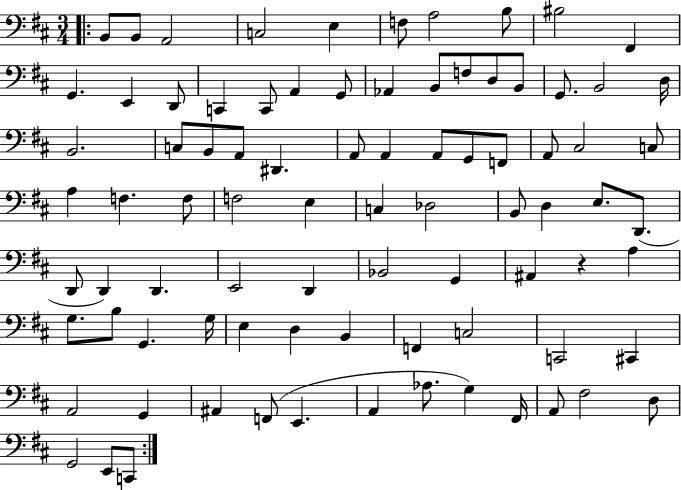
{
  \clef bass
  \numericTimeSignature
  \time 3/4
  \key d \major
  \repeat volta 2 { \bar ".|:" b,8 b,8 a,2 | c2 e4 | f8 a2 b8 | bis2 fis,4 | \break g,4. e,4 d,8 | c,4 c,8 a,4 g,8 | aes,4 b,8 f8 d8 b,8 | g,8. b,2 d16 | \break b,2. | c8 b,8 a,8 dis,4. | a,8 a,4 a,8 g,8 f,8 | a,8 cis2 c8 | \break a4 f4. f8 | f2 e4 | c4 des2 | b,8 d4 e8. d,8.( | \break d,8 d,4) d,4. | e,2 d,4 | bes,2 g,4 | ais,4 r4 a4 | \break g8. b8 g,4. g16 | e4 d4 b,4 | f,4 c2 | c,2 cis,4 | \break a,2 g,4 | ais,4 f,8( e,4. | a,4 aes8. g4) fis,16 | a,8 fis2 d8 | \break g,2 e,8 c,8 | }
}